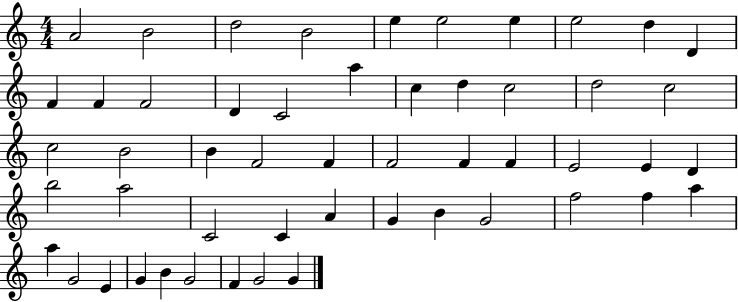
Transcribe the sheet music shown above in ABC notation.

X:1
T:
M:4/4
L:1/8
K:C
A4 B4 | d4 B4 | e2 e4 e2 | e4 d2 D2 |
F2 F2 F4 | D2 C4 a2 | c2 d2 c4 | d4 c4 |
c4 B4 | B2 F4 F2 | F4 F2 F2 | E4 E2 D2 |
b4 a4 | C4 C2 A2 | G2 B2 G4 | f4 f2 a2 |
a2 G4 E2 | G2 B2 G4 | F2 G4 G2 |]